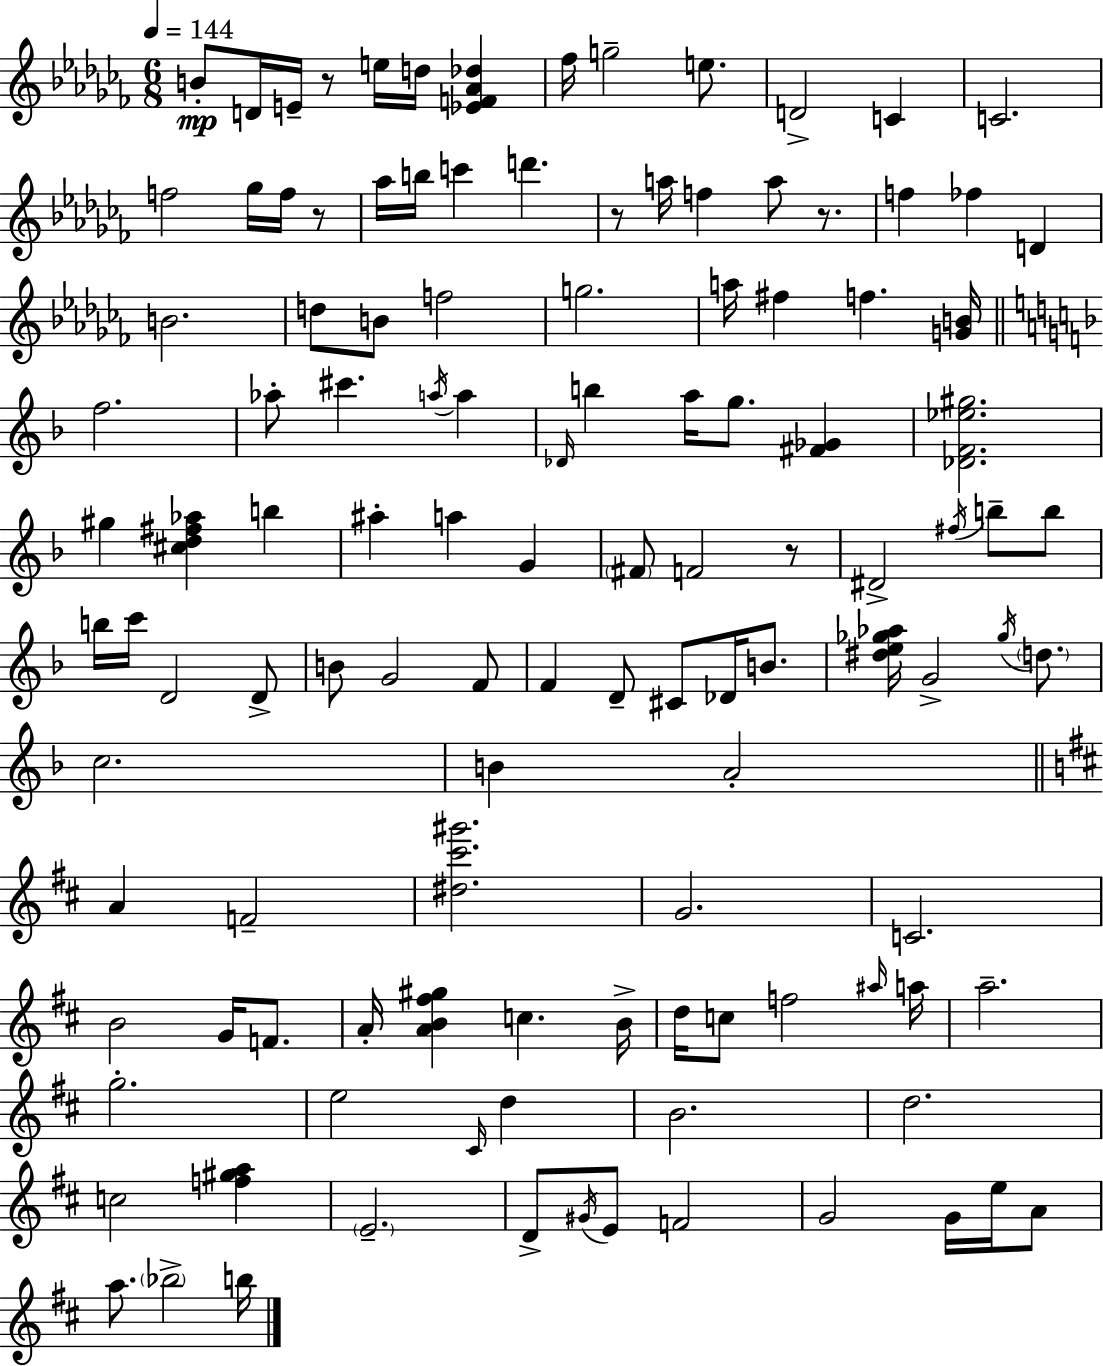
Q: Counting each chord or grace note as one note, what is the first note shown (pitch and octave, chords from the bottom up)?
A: B4